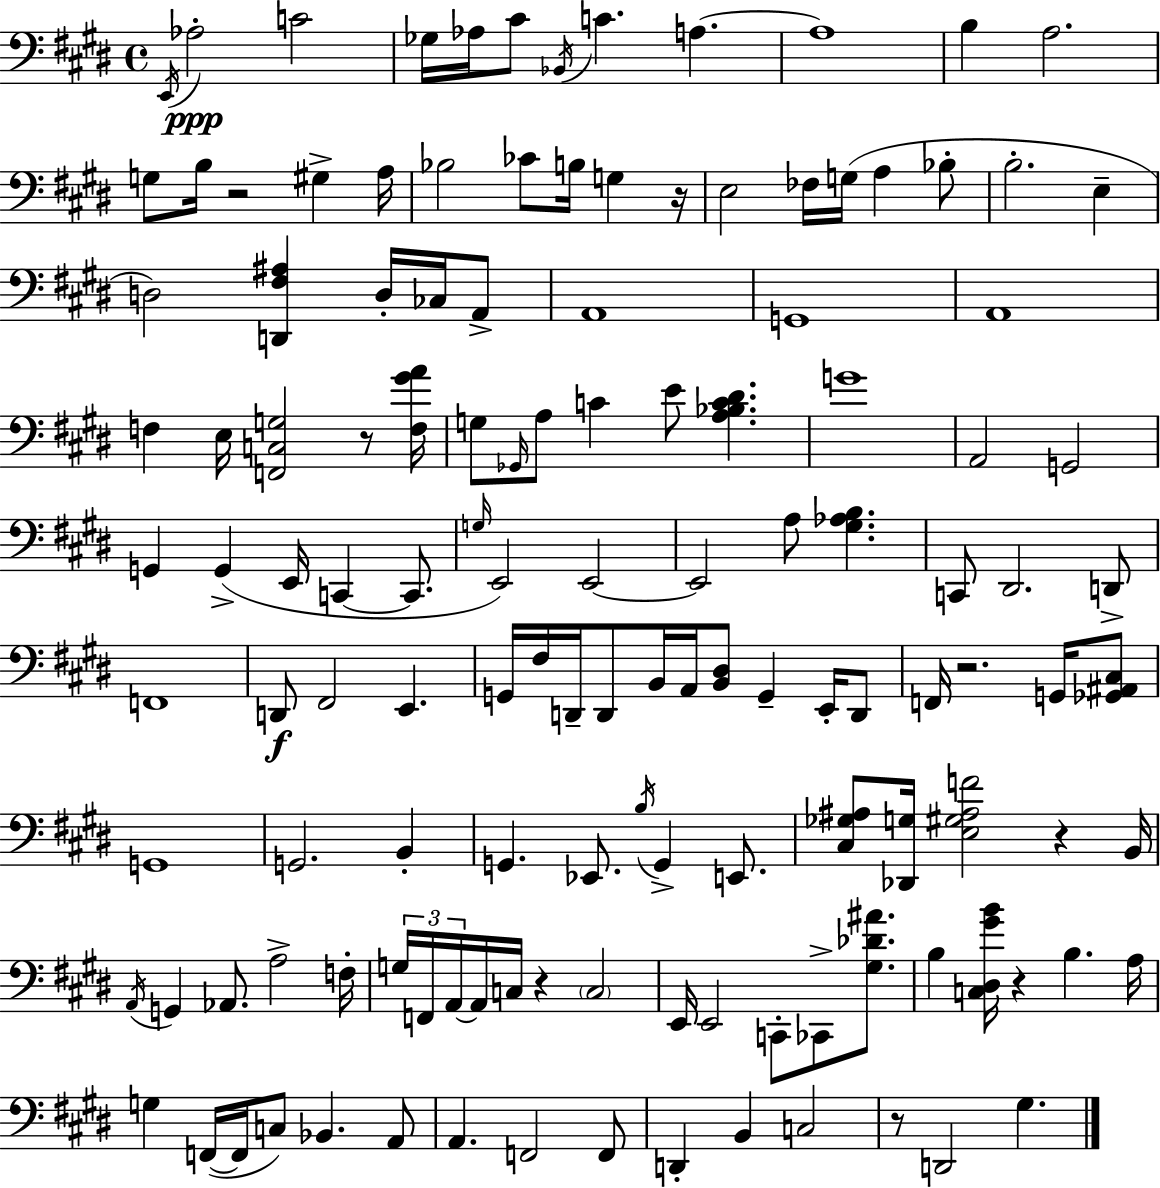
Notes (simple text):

{E2/s} Ab3/h C4/h Gb3/s Ab3/s C#4/e {Bb2/s} C4/q. A3/q. A3/w B3/q A3/h. G3/e B3/s R/h G#3/q A3/s Bb3/h Cb4/e B3/s G3/q R/s E3/h Fb3/s G3/s A3/q Bb3/e B3/h. E3/q D3/h [D2,F#3,A#3]/q D3/s Cb3/s A2/e A2/w G2/w A2/w F3/q E3/s [F2,C3,G3]/h R/e [F3,G#4,A4]/s G3/e {Gb2/s} A3/e C4/q E4/e [A3,Bb3,C4,D#4]/q. G4/w A2/h G2/h G2/q G2/q E2/s C2/q C2/e. {G3/s} E2/h E2/h E2/h A3/e [G#3,Ab3,B3]/q. C2/e D#2/h. D2/e F2/w D2/e F#2/h E2/q. G2/s F#3/s D2/s D2/e B2/s A2/s [B2,D#3]/e G2/q E2/s D2/e F2/s R/h. G2/s [Gb2,A#2,C#3]/e G2/w G2/h. B2/q G2/q. Eb2/e. {B3/s} G2/q E2/e. [C#3,Gb3,A#3]/e [Db2,G3]/s [E3,G#3,A#3,F4]/h R/q B2/s {A2/s} G2/q Ab2/e. A3/h F3/s 3(G3/s F2/s A2/s) A2/s C3/s R/q C3/h E2/s E2/h C2/e Cb2/e [G#3,Db4,A#4]/e. B3/q [C3,D#3,G#4,B4]/s R/q B3/q. A3/s G3/q F2/s F2/s C3/e Bb2/q. A2/e A2/q. F2/h F2/e D2/q B2/q C3/h R/e D2/h G#3/q.